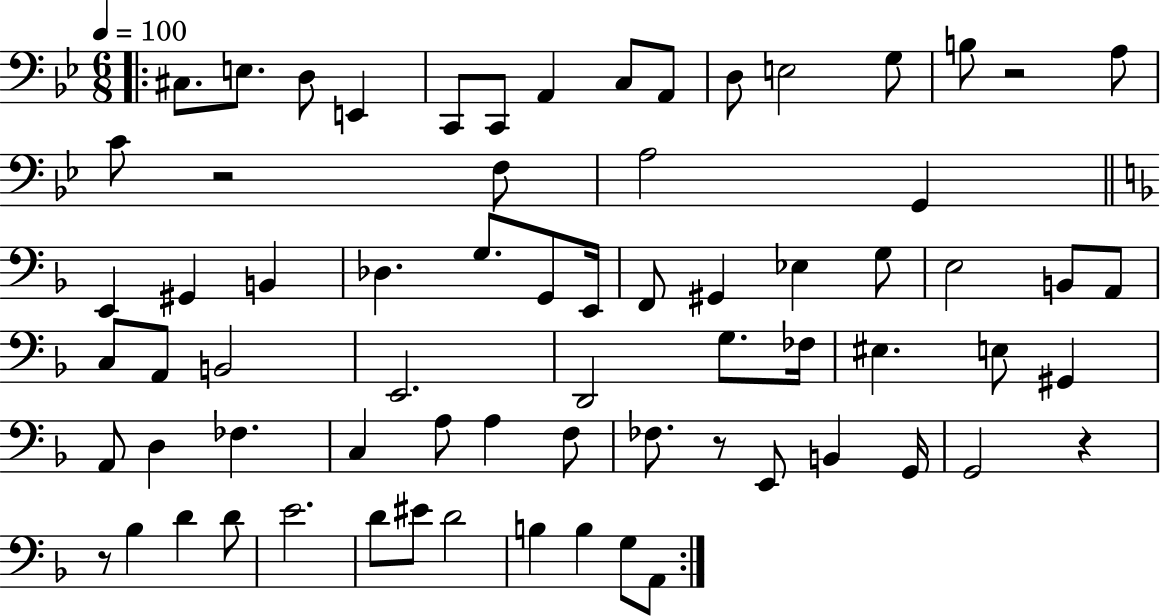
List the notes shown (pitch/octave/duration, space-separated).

C#3/e. E3/e. D3/e E2/q C2/e C2/e A2/q C3/e A2/e D3/e E3/h G3/e B3/e R/h A3/e C4/e R/h F3/e A3/h G2/q E2/q G#2/q B2/q Db3/q. G3/e. G2/e E2/s F2/e G#2/q Eb3/q G3/e E3/h B2/e A2/e C3/e A2/e B2/h E2/h. D2/h G3/e. Fb3/s E#3/q. E3/e G#2/q A2/e D3/q Fb3/q. C3/q A3/e A3/q F3/e Fb3/e. R/e E2/e B2/q G2/s G2/h R/q R/e Bb3/q D4/q D4/e E4/h. D4/e E#4/e D4/h B3/q B3/q G3/e A2/e